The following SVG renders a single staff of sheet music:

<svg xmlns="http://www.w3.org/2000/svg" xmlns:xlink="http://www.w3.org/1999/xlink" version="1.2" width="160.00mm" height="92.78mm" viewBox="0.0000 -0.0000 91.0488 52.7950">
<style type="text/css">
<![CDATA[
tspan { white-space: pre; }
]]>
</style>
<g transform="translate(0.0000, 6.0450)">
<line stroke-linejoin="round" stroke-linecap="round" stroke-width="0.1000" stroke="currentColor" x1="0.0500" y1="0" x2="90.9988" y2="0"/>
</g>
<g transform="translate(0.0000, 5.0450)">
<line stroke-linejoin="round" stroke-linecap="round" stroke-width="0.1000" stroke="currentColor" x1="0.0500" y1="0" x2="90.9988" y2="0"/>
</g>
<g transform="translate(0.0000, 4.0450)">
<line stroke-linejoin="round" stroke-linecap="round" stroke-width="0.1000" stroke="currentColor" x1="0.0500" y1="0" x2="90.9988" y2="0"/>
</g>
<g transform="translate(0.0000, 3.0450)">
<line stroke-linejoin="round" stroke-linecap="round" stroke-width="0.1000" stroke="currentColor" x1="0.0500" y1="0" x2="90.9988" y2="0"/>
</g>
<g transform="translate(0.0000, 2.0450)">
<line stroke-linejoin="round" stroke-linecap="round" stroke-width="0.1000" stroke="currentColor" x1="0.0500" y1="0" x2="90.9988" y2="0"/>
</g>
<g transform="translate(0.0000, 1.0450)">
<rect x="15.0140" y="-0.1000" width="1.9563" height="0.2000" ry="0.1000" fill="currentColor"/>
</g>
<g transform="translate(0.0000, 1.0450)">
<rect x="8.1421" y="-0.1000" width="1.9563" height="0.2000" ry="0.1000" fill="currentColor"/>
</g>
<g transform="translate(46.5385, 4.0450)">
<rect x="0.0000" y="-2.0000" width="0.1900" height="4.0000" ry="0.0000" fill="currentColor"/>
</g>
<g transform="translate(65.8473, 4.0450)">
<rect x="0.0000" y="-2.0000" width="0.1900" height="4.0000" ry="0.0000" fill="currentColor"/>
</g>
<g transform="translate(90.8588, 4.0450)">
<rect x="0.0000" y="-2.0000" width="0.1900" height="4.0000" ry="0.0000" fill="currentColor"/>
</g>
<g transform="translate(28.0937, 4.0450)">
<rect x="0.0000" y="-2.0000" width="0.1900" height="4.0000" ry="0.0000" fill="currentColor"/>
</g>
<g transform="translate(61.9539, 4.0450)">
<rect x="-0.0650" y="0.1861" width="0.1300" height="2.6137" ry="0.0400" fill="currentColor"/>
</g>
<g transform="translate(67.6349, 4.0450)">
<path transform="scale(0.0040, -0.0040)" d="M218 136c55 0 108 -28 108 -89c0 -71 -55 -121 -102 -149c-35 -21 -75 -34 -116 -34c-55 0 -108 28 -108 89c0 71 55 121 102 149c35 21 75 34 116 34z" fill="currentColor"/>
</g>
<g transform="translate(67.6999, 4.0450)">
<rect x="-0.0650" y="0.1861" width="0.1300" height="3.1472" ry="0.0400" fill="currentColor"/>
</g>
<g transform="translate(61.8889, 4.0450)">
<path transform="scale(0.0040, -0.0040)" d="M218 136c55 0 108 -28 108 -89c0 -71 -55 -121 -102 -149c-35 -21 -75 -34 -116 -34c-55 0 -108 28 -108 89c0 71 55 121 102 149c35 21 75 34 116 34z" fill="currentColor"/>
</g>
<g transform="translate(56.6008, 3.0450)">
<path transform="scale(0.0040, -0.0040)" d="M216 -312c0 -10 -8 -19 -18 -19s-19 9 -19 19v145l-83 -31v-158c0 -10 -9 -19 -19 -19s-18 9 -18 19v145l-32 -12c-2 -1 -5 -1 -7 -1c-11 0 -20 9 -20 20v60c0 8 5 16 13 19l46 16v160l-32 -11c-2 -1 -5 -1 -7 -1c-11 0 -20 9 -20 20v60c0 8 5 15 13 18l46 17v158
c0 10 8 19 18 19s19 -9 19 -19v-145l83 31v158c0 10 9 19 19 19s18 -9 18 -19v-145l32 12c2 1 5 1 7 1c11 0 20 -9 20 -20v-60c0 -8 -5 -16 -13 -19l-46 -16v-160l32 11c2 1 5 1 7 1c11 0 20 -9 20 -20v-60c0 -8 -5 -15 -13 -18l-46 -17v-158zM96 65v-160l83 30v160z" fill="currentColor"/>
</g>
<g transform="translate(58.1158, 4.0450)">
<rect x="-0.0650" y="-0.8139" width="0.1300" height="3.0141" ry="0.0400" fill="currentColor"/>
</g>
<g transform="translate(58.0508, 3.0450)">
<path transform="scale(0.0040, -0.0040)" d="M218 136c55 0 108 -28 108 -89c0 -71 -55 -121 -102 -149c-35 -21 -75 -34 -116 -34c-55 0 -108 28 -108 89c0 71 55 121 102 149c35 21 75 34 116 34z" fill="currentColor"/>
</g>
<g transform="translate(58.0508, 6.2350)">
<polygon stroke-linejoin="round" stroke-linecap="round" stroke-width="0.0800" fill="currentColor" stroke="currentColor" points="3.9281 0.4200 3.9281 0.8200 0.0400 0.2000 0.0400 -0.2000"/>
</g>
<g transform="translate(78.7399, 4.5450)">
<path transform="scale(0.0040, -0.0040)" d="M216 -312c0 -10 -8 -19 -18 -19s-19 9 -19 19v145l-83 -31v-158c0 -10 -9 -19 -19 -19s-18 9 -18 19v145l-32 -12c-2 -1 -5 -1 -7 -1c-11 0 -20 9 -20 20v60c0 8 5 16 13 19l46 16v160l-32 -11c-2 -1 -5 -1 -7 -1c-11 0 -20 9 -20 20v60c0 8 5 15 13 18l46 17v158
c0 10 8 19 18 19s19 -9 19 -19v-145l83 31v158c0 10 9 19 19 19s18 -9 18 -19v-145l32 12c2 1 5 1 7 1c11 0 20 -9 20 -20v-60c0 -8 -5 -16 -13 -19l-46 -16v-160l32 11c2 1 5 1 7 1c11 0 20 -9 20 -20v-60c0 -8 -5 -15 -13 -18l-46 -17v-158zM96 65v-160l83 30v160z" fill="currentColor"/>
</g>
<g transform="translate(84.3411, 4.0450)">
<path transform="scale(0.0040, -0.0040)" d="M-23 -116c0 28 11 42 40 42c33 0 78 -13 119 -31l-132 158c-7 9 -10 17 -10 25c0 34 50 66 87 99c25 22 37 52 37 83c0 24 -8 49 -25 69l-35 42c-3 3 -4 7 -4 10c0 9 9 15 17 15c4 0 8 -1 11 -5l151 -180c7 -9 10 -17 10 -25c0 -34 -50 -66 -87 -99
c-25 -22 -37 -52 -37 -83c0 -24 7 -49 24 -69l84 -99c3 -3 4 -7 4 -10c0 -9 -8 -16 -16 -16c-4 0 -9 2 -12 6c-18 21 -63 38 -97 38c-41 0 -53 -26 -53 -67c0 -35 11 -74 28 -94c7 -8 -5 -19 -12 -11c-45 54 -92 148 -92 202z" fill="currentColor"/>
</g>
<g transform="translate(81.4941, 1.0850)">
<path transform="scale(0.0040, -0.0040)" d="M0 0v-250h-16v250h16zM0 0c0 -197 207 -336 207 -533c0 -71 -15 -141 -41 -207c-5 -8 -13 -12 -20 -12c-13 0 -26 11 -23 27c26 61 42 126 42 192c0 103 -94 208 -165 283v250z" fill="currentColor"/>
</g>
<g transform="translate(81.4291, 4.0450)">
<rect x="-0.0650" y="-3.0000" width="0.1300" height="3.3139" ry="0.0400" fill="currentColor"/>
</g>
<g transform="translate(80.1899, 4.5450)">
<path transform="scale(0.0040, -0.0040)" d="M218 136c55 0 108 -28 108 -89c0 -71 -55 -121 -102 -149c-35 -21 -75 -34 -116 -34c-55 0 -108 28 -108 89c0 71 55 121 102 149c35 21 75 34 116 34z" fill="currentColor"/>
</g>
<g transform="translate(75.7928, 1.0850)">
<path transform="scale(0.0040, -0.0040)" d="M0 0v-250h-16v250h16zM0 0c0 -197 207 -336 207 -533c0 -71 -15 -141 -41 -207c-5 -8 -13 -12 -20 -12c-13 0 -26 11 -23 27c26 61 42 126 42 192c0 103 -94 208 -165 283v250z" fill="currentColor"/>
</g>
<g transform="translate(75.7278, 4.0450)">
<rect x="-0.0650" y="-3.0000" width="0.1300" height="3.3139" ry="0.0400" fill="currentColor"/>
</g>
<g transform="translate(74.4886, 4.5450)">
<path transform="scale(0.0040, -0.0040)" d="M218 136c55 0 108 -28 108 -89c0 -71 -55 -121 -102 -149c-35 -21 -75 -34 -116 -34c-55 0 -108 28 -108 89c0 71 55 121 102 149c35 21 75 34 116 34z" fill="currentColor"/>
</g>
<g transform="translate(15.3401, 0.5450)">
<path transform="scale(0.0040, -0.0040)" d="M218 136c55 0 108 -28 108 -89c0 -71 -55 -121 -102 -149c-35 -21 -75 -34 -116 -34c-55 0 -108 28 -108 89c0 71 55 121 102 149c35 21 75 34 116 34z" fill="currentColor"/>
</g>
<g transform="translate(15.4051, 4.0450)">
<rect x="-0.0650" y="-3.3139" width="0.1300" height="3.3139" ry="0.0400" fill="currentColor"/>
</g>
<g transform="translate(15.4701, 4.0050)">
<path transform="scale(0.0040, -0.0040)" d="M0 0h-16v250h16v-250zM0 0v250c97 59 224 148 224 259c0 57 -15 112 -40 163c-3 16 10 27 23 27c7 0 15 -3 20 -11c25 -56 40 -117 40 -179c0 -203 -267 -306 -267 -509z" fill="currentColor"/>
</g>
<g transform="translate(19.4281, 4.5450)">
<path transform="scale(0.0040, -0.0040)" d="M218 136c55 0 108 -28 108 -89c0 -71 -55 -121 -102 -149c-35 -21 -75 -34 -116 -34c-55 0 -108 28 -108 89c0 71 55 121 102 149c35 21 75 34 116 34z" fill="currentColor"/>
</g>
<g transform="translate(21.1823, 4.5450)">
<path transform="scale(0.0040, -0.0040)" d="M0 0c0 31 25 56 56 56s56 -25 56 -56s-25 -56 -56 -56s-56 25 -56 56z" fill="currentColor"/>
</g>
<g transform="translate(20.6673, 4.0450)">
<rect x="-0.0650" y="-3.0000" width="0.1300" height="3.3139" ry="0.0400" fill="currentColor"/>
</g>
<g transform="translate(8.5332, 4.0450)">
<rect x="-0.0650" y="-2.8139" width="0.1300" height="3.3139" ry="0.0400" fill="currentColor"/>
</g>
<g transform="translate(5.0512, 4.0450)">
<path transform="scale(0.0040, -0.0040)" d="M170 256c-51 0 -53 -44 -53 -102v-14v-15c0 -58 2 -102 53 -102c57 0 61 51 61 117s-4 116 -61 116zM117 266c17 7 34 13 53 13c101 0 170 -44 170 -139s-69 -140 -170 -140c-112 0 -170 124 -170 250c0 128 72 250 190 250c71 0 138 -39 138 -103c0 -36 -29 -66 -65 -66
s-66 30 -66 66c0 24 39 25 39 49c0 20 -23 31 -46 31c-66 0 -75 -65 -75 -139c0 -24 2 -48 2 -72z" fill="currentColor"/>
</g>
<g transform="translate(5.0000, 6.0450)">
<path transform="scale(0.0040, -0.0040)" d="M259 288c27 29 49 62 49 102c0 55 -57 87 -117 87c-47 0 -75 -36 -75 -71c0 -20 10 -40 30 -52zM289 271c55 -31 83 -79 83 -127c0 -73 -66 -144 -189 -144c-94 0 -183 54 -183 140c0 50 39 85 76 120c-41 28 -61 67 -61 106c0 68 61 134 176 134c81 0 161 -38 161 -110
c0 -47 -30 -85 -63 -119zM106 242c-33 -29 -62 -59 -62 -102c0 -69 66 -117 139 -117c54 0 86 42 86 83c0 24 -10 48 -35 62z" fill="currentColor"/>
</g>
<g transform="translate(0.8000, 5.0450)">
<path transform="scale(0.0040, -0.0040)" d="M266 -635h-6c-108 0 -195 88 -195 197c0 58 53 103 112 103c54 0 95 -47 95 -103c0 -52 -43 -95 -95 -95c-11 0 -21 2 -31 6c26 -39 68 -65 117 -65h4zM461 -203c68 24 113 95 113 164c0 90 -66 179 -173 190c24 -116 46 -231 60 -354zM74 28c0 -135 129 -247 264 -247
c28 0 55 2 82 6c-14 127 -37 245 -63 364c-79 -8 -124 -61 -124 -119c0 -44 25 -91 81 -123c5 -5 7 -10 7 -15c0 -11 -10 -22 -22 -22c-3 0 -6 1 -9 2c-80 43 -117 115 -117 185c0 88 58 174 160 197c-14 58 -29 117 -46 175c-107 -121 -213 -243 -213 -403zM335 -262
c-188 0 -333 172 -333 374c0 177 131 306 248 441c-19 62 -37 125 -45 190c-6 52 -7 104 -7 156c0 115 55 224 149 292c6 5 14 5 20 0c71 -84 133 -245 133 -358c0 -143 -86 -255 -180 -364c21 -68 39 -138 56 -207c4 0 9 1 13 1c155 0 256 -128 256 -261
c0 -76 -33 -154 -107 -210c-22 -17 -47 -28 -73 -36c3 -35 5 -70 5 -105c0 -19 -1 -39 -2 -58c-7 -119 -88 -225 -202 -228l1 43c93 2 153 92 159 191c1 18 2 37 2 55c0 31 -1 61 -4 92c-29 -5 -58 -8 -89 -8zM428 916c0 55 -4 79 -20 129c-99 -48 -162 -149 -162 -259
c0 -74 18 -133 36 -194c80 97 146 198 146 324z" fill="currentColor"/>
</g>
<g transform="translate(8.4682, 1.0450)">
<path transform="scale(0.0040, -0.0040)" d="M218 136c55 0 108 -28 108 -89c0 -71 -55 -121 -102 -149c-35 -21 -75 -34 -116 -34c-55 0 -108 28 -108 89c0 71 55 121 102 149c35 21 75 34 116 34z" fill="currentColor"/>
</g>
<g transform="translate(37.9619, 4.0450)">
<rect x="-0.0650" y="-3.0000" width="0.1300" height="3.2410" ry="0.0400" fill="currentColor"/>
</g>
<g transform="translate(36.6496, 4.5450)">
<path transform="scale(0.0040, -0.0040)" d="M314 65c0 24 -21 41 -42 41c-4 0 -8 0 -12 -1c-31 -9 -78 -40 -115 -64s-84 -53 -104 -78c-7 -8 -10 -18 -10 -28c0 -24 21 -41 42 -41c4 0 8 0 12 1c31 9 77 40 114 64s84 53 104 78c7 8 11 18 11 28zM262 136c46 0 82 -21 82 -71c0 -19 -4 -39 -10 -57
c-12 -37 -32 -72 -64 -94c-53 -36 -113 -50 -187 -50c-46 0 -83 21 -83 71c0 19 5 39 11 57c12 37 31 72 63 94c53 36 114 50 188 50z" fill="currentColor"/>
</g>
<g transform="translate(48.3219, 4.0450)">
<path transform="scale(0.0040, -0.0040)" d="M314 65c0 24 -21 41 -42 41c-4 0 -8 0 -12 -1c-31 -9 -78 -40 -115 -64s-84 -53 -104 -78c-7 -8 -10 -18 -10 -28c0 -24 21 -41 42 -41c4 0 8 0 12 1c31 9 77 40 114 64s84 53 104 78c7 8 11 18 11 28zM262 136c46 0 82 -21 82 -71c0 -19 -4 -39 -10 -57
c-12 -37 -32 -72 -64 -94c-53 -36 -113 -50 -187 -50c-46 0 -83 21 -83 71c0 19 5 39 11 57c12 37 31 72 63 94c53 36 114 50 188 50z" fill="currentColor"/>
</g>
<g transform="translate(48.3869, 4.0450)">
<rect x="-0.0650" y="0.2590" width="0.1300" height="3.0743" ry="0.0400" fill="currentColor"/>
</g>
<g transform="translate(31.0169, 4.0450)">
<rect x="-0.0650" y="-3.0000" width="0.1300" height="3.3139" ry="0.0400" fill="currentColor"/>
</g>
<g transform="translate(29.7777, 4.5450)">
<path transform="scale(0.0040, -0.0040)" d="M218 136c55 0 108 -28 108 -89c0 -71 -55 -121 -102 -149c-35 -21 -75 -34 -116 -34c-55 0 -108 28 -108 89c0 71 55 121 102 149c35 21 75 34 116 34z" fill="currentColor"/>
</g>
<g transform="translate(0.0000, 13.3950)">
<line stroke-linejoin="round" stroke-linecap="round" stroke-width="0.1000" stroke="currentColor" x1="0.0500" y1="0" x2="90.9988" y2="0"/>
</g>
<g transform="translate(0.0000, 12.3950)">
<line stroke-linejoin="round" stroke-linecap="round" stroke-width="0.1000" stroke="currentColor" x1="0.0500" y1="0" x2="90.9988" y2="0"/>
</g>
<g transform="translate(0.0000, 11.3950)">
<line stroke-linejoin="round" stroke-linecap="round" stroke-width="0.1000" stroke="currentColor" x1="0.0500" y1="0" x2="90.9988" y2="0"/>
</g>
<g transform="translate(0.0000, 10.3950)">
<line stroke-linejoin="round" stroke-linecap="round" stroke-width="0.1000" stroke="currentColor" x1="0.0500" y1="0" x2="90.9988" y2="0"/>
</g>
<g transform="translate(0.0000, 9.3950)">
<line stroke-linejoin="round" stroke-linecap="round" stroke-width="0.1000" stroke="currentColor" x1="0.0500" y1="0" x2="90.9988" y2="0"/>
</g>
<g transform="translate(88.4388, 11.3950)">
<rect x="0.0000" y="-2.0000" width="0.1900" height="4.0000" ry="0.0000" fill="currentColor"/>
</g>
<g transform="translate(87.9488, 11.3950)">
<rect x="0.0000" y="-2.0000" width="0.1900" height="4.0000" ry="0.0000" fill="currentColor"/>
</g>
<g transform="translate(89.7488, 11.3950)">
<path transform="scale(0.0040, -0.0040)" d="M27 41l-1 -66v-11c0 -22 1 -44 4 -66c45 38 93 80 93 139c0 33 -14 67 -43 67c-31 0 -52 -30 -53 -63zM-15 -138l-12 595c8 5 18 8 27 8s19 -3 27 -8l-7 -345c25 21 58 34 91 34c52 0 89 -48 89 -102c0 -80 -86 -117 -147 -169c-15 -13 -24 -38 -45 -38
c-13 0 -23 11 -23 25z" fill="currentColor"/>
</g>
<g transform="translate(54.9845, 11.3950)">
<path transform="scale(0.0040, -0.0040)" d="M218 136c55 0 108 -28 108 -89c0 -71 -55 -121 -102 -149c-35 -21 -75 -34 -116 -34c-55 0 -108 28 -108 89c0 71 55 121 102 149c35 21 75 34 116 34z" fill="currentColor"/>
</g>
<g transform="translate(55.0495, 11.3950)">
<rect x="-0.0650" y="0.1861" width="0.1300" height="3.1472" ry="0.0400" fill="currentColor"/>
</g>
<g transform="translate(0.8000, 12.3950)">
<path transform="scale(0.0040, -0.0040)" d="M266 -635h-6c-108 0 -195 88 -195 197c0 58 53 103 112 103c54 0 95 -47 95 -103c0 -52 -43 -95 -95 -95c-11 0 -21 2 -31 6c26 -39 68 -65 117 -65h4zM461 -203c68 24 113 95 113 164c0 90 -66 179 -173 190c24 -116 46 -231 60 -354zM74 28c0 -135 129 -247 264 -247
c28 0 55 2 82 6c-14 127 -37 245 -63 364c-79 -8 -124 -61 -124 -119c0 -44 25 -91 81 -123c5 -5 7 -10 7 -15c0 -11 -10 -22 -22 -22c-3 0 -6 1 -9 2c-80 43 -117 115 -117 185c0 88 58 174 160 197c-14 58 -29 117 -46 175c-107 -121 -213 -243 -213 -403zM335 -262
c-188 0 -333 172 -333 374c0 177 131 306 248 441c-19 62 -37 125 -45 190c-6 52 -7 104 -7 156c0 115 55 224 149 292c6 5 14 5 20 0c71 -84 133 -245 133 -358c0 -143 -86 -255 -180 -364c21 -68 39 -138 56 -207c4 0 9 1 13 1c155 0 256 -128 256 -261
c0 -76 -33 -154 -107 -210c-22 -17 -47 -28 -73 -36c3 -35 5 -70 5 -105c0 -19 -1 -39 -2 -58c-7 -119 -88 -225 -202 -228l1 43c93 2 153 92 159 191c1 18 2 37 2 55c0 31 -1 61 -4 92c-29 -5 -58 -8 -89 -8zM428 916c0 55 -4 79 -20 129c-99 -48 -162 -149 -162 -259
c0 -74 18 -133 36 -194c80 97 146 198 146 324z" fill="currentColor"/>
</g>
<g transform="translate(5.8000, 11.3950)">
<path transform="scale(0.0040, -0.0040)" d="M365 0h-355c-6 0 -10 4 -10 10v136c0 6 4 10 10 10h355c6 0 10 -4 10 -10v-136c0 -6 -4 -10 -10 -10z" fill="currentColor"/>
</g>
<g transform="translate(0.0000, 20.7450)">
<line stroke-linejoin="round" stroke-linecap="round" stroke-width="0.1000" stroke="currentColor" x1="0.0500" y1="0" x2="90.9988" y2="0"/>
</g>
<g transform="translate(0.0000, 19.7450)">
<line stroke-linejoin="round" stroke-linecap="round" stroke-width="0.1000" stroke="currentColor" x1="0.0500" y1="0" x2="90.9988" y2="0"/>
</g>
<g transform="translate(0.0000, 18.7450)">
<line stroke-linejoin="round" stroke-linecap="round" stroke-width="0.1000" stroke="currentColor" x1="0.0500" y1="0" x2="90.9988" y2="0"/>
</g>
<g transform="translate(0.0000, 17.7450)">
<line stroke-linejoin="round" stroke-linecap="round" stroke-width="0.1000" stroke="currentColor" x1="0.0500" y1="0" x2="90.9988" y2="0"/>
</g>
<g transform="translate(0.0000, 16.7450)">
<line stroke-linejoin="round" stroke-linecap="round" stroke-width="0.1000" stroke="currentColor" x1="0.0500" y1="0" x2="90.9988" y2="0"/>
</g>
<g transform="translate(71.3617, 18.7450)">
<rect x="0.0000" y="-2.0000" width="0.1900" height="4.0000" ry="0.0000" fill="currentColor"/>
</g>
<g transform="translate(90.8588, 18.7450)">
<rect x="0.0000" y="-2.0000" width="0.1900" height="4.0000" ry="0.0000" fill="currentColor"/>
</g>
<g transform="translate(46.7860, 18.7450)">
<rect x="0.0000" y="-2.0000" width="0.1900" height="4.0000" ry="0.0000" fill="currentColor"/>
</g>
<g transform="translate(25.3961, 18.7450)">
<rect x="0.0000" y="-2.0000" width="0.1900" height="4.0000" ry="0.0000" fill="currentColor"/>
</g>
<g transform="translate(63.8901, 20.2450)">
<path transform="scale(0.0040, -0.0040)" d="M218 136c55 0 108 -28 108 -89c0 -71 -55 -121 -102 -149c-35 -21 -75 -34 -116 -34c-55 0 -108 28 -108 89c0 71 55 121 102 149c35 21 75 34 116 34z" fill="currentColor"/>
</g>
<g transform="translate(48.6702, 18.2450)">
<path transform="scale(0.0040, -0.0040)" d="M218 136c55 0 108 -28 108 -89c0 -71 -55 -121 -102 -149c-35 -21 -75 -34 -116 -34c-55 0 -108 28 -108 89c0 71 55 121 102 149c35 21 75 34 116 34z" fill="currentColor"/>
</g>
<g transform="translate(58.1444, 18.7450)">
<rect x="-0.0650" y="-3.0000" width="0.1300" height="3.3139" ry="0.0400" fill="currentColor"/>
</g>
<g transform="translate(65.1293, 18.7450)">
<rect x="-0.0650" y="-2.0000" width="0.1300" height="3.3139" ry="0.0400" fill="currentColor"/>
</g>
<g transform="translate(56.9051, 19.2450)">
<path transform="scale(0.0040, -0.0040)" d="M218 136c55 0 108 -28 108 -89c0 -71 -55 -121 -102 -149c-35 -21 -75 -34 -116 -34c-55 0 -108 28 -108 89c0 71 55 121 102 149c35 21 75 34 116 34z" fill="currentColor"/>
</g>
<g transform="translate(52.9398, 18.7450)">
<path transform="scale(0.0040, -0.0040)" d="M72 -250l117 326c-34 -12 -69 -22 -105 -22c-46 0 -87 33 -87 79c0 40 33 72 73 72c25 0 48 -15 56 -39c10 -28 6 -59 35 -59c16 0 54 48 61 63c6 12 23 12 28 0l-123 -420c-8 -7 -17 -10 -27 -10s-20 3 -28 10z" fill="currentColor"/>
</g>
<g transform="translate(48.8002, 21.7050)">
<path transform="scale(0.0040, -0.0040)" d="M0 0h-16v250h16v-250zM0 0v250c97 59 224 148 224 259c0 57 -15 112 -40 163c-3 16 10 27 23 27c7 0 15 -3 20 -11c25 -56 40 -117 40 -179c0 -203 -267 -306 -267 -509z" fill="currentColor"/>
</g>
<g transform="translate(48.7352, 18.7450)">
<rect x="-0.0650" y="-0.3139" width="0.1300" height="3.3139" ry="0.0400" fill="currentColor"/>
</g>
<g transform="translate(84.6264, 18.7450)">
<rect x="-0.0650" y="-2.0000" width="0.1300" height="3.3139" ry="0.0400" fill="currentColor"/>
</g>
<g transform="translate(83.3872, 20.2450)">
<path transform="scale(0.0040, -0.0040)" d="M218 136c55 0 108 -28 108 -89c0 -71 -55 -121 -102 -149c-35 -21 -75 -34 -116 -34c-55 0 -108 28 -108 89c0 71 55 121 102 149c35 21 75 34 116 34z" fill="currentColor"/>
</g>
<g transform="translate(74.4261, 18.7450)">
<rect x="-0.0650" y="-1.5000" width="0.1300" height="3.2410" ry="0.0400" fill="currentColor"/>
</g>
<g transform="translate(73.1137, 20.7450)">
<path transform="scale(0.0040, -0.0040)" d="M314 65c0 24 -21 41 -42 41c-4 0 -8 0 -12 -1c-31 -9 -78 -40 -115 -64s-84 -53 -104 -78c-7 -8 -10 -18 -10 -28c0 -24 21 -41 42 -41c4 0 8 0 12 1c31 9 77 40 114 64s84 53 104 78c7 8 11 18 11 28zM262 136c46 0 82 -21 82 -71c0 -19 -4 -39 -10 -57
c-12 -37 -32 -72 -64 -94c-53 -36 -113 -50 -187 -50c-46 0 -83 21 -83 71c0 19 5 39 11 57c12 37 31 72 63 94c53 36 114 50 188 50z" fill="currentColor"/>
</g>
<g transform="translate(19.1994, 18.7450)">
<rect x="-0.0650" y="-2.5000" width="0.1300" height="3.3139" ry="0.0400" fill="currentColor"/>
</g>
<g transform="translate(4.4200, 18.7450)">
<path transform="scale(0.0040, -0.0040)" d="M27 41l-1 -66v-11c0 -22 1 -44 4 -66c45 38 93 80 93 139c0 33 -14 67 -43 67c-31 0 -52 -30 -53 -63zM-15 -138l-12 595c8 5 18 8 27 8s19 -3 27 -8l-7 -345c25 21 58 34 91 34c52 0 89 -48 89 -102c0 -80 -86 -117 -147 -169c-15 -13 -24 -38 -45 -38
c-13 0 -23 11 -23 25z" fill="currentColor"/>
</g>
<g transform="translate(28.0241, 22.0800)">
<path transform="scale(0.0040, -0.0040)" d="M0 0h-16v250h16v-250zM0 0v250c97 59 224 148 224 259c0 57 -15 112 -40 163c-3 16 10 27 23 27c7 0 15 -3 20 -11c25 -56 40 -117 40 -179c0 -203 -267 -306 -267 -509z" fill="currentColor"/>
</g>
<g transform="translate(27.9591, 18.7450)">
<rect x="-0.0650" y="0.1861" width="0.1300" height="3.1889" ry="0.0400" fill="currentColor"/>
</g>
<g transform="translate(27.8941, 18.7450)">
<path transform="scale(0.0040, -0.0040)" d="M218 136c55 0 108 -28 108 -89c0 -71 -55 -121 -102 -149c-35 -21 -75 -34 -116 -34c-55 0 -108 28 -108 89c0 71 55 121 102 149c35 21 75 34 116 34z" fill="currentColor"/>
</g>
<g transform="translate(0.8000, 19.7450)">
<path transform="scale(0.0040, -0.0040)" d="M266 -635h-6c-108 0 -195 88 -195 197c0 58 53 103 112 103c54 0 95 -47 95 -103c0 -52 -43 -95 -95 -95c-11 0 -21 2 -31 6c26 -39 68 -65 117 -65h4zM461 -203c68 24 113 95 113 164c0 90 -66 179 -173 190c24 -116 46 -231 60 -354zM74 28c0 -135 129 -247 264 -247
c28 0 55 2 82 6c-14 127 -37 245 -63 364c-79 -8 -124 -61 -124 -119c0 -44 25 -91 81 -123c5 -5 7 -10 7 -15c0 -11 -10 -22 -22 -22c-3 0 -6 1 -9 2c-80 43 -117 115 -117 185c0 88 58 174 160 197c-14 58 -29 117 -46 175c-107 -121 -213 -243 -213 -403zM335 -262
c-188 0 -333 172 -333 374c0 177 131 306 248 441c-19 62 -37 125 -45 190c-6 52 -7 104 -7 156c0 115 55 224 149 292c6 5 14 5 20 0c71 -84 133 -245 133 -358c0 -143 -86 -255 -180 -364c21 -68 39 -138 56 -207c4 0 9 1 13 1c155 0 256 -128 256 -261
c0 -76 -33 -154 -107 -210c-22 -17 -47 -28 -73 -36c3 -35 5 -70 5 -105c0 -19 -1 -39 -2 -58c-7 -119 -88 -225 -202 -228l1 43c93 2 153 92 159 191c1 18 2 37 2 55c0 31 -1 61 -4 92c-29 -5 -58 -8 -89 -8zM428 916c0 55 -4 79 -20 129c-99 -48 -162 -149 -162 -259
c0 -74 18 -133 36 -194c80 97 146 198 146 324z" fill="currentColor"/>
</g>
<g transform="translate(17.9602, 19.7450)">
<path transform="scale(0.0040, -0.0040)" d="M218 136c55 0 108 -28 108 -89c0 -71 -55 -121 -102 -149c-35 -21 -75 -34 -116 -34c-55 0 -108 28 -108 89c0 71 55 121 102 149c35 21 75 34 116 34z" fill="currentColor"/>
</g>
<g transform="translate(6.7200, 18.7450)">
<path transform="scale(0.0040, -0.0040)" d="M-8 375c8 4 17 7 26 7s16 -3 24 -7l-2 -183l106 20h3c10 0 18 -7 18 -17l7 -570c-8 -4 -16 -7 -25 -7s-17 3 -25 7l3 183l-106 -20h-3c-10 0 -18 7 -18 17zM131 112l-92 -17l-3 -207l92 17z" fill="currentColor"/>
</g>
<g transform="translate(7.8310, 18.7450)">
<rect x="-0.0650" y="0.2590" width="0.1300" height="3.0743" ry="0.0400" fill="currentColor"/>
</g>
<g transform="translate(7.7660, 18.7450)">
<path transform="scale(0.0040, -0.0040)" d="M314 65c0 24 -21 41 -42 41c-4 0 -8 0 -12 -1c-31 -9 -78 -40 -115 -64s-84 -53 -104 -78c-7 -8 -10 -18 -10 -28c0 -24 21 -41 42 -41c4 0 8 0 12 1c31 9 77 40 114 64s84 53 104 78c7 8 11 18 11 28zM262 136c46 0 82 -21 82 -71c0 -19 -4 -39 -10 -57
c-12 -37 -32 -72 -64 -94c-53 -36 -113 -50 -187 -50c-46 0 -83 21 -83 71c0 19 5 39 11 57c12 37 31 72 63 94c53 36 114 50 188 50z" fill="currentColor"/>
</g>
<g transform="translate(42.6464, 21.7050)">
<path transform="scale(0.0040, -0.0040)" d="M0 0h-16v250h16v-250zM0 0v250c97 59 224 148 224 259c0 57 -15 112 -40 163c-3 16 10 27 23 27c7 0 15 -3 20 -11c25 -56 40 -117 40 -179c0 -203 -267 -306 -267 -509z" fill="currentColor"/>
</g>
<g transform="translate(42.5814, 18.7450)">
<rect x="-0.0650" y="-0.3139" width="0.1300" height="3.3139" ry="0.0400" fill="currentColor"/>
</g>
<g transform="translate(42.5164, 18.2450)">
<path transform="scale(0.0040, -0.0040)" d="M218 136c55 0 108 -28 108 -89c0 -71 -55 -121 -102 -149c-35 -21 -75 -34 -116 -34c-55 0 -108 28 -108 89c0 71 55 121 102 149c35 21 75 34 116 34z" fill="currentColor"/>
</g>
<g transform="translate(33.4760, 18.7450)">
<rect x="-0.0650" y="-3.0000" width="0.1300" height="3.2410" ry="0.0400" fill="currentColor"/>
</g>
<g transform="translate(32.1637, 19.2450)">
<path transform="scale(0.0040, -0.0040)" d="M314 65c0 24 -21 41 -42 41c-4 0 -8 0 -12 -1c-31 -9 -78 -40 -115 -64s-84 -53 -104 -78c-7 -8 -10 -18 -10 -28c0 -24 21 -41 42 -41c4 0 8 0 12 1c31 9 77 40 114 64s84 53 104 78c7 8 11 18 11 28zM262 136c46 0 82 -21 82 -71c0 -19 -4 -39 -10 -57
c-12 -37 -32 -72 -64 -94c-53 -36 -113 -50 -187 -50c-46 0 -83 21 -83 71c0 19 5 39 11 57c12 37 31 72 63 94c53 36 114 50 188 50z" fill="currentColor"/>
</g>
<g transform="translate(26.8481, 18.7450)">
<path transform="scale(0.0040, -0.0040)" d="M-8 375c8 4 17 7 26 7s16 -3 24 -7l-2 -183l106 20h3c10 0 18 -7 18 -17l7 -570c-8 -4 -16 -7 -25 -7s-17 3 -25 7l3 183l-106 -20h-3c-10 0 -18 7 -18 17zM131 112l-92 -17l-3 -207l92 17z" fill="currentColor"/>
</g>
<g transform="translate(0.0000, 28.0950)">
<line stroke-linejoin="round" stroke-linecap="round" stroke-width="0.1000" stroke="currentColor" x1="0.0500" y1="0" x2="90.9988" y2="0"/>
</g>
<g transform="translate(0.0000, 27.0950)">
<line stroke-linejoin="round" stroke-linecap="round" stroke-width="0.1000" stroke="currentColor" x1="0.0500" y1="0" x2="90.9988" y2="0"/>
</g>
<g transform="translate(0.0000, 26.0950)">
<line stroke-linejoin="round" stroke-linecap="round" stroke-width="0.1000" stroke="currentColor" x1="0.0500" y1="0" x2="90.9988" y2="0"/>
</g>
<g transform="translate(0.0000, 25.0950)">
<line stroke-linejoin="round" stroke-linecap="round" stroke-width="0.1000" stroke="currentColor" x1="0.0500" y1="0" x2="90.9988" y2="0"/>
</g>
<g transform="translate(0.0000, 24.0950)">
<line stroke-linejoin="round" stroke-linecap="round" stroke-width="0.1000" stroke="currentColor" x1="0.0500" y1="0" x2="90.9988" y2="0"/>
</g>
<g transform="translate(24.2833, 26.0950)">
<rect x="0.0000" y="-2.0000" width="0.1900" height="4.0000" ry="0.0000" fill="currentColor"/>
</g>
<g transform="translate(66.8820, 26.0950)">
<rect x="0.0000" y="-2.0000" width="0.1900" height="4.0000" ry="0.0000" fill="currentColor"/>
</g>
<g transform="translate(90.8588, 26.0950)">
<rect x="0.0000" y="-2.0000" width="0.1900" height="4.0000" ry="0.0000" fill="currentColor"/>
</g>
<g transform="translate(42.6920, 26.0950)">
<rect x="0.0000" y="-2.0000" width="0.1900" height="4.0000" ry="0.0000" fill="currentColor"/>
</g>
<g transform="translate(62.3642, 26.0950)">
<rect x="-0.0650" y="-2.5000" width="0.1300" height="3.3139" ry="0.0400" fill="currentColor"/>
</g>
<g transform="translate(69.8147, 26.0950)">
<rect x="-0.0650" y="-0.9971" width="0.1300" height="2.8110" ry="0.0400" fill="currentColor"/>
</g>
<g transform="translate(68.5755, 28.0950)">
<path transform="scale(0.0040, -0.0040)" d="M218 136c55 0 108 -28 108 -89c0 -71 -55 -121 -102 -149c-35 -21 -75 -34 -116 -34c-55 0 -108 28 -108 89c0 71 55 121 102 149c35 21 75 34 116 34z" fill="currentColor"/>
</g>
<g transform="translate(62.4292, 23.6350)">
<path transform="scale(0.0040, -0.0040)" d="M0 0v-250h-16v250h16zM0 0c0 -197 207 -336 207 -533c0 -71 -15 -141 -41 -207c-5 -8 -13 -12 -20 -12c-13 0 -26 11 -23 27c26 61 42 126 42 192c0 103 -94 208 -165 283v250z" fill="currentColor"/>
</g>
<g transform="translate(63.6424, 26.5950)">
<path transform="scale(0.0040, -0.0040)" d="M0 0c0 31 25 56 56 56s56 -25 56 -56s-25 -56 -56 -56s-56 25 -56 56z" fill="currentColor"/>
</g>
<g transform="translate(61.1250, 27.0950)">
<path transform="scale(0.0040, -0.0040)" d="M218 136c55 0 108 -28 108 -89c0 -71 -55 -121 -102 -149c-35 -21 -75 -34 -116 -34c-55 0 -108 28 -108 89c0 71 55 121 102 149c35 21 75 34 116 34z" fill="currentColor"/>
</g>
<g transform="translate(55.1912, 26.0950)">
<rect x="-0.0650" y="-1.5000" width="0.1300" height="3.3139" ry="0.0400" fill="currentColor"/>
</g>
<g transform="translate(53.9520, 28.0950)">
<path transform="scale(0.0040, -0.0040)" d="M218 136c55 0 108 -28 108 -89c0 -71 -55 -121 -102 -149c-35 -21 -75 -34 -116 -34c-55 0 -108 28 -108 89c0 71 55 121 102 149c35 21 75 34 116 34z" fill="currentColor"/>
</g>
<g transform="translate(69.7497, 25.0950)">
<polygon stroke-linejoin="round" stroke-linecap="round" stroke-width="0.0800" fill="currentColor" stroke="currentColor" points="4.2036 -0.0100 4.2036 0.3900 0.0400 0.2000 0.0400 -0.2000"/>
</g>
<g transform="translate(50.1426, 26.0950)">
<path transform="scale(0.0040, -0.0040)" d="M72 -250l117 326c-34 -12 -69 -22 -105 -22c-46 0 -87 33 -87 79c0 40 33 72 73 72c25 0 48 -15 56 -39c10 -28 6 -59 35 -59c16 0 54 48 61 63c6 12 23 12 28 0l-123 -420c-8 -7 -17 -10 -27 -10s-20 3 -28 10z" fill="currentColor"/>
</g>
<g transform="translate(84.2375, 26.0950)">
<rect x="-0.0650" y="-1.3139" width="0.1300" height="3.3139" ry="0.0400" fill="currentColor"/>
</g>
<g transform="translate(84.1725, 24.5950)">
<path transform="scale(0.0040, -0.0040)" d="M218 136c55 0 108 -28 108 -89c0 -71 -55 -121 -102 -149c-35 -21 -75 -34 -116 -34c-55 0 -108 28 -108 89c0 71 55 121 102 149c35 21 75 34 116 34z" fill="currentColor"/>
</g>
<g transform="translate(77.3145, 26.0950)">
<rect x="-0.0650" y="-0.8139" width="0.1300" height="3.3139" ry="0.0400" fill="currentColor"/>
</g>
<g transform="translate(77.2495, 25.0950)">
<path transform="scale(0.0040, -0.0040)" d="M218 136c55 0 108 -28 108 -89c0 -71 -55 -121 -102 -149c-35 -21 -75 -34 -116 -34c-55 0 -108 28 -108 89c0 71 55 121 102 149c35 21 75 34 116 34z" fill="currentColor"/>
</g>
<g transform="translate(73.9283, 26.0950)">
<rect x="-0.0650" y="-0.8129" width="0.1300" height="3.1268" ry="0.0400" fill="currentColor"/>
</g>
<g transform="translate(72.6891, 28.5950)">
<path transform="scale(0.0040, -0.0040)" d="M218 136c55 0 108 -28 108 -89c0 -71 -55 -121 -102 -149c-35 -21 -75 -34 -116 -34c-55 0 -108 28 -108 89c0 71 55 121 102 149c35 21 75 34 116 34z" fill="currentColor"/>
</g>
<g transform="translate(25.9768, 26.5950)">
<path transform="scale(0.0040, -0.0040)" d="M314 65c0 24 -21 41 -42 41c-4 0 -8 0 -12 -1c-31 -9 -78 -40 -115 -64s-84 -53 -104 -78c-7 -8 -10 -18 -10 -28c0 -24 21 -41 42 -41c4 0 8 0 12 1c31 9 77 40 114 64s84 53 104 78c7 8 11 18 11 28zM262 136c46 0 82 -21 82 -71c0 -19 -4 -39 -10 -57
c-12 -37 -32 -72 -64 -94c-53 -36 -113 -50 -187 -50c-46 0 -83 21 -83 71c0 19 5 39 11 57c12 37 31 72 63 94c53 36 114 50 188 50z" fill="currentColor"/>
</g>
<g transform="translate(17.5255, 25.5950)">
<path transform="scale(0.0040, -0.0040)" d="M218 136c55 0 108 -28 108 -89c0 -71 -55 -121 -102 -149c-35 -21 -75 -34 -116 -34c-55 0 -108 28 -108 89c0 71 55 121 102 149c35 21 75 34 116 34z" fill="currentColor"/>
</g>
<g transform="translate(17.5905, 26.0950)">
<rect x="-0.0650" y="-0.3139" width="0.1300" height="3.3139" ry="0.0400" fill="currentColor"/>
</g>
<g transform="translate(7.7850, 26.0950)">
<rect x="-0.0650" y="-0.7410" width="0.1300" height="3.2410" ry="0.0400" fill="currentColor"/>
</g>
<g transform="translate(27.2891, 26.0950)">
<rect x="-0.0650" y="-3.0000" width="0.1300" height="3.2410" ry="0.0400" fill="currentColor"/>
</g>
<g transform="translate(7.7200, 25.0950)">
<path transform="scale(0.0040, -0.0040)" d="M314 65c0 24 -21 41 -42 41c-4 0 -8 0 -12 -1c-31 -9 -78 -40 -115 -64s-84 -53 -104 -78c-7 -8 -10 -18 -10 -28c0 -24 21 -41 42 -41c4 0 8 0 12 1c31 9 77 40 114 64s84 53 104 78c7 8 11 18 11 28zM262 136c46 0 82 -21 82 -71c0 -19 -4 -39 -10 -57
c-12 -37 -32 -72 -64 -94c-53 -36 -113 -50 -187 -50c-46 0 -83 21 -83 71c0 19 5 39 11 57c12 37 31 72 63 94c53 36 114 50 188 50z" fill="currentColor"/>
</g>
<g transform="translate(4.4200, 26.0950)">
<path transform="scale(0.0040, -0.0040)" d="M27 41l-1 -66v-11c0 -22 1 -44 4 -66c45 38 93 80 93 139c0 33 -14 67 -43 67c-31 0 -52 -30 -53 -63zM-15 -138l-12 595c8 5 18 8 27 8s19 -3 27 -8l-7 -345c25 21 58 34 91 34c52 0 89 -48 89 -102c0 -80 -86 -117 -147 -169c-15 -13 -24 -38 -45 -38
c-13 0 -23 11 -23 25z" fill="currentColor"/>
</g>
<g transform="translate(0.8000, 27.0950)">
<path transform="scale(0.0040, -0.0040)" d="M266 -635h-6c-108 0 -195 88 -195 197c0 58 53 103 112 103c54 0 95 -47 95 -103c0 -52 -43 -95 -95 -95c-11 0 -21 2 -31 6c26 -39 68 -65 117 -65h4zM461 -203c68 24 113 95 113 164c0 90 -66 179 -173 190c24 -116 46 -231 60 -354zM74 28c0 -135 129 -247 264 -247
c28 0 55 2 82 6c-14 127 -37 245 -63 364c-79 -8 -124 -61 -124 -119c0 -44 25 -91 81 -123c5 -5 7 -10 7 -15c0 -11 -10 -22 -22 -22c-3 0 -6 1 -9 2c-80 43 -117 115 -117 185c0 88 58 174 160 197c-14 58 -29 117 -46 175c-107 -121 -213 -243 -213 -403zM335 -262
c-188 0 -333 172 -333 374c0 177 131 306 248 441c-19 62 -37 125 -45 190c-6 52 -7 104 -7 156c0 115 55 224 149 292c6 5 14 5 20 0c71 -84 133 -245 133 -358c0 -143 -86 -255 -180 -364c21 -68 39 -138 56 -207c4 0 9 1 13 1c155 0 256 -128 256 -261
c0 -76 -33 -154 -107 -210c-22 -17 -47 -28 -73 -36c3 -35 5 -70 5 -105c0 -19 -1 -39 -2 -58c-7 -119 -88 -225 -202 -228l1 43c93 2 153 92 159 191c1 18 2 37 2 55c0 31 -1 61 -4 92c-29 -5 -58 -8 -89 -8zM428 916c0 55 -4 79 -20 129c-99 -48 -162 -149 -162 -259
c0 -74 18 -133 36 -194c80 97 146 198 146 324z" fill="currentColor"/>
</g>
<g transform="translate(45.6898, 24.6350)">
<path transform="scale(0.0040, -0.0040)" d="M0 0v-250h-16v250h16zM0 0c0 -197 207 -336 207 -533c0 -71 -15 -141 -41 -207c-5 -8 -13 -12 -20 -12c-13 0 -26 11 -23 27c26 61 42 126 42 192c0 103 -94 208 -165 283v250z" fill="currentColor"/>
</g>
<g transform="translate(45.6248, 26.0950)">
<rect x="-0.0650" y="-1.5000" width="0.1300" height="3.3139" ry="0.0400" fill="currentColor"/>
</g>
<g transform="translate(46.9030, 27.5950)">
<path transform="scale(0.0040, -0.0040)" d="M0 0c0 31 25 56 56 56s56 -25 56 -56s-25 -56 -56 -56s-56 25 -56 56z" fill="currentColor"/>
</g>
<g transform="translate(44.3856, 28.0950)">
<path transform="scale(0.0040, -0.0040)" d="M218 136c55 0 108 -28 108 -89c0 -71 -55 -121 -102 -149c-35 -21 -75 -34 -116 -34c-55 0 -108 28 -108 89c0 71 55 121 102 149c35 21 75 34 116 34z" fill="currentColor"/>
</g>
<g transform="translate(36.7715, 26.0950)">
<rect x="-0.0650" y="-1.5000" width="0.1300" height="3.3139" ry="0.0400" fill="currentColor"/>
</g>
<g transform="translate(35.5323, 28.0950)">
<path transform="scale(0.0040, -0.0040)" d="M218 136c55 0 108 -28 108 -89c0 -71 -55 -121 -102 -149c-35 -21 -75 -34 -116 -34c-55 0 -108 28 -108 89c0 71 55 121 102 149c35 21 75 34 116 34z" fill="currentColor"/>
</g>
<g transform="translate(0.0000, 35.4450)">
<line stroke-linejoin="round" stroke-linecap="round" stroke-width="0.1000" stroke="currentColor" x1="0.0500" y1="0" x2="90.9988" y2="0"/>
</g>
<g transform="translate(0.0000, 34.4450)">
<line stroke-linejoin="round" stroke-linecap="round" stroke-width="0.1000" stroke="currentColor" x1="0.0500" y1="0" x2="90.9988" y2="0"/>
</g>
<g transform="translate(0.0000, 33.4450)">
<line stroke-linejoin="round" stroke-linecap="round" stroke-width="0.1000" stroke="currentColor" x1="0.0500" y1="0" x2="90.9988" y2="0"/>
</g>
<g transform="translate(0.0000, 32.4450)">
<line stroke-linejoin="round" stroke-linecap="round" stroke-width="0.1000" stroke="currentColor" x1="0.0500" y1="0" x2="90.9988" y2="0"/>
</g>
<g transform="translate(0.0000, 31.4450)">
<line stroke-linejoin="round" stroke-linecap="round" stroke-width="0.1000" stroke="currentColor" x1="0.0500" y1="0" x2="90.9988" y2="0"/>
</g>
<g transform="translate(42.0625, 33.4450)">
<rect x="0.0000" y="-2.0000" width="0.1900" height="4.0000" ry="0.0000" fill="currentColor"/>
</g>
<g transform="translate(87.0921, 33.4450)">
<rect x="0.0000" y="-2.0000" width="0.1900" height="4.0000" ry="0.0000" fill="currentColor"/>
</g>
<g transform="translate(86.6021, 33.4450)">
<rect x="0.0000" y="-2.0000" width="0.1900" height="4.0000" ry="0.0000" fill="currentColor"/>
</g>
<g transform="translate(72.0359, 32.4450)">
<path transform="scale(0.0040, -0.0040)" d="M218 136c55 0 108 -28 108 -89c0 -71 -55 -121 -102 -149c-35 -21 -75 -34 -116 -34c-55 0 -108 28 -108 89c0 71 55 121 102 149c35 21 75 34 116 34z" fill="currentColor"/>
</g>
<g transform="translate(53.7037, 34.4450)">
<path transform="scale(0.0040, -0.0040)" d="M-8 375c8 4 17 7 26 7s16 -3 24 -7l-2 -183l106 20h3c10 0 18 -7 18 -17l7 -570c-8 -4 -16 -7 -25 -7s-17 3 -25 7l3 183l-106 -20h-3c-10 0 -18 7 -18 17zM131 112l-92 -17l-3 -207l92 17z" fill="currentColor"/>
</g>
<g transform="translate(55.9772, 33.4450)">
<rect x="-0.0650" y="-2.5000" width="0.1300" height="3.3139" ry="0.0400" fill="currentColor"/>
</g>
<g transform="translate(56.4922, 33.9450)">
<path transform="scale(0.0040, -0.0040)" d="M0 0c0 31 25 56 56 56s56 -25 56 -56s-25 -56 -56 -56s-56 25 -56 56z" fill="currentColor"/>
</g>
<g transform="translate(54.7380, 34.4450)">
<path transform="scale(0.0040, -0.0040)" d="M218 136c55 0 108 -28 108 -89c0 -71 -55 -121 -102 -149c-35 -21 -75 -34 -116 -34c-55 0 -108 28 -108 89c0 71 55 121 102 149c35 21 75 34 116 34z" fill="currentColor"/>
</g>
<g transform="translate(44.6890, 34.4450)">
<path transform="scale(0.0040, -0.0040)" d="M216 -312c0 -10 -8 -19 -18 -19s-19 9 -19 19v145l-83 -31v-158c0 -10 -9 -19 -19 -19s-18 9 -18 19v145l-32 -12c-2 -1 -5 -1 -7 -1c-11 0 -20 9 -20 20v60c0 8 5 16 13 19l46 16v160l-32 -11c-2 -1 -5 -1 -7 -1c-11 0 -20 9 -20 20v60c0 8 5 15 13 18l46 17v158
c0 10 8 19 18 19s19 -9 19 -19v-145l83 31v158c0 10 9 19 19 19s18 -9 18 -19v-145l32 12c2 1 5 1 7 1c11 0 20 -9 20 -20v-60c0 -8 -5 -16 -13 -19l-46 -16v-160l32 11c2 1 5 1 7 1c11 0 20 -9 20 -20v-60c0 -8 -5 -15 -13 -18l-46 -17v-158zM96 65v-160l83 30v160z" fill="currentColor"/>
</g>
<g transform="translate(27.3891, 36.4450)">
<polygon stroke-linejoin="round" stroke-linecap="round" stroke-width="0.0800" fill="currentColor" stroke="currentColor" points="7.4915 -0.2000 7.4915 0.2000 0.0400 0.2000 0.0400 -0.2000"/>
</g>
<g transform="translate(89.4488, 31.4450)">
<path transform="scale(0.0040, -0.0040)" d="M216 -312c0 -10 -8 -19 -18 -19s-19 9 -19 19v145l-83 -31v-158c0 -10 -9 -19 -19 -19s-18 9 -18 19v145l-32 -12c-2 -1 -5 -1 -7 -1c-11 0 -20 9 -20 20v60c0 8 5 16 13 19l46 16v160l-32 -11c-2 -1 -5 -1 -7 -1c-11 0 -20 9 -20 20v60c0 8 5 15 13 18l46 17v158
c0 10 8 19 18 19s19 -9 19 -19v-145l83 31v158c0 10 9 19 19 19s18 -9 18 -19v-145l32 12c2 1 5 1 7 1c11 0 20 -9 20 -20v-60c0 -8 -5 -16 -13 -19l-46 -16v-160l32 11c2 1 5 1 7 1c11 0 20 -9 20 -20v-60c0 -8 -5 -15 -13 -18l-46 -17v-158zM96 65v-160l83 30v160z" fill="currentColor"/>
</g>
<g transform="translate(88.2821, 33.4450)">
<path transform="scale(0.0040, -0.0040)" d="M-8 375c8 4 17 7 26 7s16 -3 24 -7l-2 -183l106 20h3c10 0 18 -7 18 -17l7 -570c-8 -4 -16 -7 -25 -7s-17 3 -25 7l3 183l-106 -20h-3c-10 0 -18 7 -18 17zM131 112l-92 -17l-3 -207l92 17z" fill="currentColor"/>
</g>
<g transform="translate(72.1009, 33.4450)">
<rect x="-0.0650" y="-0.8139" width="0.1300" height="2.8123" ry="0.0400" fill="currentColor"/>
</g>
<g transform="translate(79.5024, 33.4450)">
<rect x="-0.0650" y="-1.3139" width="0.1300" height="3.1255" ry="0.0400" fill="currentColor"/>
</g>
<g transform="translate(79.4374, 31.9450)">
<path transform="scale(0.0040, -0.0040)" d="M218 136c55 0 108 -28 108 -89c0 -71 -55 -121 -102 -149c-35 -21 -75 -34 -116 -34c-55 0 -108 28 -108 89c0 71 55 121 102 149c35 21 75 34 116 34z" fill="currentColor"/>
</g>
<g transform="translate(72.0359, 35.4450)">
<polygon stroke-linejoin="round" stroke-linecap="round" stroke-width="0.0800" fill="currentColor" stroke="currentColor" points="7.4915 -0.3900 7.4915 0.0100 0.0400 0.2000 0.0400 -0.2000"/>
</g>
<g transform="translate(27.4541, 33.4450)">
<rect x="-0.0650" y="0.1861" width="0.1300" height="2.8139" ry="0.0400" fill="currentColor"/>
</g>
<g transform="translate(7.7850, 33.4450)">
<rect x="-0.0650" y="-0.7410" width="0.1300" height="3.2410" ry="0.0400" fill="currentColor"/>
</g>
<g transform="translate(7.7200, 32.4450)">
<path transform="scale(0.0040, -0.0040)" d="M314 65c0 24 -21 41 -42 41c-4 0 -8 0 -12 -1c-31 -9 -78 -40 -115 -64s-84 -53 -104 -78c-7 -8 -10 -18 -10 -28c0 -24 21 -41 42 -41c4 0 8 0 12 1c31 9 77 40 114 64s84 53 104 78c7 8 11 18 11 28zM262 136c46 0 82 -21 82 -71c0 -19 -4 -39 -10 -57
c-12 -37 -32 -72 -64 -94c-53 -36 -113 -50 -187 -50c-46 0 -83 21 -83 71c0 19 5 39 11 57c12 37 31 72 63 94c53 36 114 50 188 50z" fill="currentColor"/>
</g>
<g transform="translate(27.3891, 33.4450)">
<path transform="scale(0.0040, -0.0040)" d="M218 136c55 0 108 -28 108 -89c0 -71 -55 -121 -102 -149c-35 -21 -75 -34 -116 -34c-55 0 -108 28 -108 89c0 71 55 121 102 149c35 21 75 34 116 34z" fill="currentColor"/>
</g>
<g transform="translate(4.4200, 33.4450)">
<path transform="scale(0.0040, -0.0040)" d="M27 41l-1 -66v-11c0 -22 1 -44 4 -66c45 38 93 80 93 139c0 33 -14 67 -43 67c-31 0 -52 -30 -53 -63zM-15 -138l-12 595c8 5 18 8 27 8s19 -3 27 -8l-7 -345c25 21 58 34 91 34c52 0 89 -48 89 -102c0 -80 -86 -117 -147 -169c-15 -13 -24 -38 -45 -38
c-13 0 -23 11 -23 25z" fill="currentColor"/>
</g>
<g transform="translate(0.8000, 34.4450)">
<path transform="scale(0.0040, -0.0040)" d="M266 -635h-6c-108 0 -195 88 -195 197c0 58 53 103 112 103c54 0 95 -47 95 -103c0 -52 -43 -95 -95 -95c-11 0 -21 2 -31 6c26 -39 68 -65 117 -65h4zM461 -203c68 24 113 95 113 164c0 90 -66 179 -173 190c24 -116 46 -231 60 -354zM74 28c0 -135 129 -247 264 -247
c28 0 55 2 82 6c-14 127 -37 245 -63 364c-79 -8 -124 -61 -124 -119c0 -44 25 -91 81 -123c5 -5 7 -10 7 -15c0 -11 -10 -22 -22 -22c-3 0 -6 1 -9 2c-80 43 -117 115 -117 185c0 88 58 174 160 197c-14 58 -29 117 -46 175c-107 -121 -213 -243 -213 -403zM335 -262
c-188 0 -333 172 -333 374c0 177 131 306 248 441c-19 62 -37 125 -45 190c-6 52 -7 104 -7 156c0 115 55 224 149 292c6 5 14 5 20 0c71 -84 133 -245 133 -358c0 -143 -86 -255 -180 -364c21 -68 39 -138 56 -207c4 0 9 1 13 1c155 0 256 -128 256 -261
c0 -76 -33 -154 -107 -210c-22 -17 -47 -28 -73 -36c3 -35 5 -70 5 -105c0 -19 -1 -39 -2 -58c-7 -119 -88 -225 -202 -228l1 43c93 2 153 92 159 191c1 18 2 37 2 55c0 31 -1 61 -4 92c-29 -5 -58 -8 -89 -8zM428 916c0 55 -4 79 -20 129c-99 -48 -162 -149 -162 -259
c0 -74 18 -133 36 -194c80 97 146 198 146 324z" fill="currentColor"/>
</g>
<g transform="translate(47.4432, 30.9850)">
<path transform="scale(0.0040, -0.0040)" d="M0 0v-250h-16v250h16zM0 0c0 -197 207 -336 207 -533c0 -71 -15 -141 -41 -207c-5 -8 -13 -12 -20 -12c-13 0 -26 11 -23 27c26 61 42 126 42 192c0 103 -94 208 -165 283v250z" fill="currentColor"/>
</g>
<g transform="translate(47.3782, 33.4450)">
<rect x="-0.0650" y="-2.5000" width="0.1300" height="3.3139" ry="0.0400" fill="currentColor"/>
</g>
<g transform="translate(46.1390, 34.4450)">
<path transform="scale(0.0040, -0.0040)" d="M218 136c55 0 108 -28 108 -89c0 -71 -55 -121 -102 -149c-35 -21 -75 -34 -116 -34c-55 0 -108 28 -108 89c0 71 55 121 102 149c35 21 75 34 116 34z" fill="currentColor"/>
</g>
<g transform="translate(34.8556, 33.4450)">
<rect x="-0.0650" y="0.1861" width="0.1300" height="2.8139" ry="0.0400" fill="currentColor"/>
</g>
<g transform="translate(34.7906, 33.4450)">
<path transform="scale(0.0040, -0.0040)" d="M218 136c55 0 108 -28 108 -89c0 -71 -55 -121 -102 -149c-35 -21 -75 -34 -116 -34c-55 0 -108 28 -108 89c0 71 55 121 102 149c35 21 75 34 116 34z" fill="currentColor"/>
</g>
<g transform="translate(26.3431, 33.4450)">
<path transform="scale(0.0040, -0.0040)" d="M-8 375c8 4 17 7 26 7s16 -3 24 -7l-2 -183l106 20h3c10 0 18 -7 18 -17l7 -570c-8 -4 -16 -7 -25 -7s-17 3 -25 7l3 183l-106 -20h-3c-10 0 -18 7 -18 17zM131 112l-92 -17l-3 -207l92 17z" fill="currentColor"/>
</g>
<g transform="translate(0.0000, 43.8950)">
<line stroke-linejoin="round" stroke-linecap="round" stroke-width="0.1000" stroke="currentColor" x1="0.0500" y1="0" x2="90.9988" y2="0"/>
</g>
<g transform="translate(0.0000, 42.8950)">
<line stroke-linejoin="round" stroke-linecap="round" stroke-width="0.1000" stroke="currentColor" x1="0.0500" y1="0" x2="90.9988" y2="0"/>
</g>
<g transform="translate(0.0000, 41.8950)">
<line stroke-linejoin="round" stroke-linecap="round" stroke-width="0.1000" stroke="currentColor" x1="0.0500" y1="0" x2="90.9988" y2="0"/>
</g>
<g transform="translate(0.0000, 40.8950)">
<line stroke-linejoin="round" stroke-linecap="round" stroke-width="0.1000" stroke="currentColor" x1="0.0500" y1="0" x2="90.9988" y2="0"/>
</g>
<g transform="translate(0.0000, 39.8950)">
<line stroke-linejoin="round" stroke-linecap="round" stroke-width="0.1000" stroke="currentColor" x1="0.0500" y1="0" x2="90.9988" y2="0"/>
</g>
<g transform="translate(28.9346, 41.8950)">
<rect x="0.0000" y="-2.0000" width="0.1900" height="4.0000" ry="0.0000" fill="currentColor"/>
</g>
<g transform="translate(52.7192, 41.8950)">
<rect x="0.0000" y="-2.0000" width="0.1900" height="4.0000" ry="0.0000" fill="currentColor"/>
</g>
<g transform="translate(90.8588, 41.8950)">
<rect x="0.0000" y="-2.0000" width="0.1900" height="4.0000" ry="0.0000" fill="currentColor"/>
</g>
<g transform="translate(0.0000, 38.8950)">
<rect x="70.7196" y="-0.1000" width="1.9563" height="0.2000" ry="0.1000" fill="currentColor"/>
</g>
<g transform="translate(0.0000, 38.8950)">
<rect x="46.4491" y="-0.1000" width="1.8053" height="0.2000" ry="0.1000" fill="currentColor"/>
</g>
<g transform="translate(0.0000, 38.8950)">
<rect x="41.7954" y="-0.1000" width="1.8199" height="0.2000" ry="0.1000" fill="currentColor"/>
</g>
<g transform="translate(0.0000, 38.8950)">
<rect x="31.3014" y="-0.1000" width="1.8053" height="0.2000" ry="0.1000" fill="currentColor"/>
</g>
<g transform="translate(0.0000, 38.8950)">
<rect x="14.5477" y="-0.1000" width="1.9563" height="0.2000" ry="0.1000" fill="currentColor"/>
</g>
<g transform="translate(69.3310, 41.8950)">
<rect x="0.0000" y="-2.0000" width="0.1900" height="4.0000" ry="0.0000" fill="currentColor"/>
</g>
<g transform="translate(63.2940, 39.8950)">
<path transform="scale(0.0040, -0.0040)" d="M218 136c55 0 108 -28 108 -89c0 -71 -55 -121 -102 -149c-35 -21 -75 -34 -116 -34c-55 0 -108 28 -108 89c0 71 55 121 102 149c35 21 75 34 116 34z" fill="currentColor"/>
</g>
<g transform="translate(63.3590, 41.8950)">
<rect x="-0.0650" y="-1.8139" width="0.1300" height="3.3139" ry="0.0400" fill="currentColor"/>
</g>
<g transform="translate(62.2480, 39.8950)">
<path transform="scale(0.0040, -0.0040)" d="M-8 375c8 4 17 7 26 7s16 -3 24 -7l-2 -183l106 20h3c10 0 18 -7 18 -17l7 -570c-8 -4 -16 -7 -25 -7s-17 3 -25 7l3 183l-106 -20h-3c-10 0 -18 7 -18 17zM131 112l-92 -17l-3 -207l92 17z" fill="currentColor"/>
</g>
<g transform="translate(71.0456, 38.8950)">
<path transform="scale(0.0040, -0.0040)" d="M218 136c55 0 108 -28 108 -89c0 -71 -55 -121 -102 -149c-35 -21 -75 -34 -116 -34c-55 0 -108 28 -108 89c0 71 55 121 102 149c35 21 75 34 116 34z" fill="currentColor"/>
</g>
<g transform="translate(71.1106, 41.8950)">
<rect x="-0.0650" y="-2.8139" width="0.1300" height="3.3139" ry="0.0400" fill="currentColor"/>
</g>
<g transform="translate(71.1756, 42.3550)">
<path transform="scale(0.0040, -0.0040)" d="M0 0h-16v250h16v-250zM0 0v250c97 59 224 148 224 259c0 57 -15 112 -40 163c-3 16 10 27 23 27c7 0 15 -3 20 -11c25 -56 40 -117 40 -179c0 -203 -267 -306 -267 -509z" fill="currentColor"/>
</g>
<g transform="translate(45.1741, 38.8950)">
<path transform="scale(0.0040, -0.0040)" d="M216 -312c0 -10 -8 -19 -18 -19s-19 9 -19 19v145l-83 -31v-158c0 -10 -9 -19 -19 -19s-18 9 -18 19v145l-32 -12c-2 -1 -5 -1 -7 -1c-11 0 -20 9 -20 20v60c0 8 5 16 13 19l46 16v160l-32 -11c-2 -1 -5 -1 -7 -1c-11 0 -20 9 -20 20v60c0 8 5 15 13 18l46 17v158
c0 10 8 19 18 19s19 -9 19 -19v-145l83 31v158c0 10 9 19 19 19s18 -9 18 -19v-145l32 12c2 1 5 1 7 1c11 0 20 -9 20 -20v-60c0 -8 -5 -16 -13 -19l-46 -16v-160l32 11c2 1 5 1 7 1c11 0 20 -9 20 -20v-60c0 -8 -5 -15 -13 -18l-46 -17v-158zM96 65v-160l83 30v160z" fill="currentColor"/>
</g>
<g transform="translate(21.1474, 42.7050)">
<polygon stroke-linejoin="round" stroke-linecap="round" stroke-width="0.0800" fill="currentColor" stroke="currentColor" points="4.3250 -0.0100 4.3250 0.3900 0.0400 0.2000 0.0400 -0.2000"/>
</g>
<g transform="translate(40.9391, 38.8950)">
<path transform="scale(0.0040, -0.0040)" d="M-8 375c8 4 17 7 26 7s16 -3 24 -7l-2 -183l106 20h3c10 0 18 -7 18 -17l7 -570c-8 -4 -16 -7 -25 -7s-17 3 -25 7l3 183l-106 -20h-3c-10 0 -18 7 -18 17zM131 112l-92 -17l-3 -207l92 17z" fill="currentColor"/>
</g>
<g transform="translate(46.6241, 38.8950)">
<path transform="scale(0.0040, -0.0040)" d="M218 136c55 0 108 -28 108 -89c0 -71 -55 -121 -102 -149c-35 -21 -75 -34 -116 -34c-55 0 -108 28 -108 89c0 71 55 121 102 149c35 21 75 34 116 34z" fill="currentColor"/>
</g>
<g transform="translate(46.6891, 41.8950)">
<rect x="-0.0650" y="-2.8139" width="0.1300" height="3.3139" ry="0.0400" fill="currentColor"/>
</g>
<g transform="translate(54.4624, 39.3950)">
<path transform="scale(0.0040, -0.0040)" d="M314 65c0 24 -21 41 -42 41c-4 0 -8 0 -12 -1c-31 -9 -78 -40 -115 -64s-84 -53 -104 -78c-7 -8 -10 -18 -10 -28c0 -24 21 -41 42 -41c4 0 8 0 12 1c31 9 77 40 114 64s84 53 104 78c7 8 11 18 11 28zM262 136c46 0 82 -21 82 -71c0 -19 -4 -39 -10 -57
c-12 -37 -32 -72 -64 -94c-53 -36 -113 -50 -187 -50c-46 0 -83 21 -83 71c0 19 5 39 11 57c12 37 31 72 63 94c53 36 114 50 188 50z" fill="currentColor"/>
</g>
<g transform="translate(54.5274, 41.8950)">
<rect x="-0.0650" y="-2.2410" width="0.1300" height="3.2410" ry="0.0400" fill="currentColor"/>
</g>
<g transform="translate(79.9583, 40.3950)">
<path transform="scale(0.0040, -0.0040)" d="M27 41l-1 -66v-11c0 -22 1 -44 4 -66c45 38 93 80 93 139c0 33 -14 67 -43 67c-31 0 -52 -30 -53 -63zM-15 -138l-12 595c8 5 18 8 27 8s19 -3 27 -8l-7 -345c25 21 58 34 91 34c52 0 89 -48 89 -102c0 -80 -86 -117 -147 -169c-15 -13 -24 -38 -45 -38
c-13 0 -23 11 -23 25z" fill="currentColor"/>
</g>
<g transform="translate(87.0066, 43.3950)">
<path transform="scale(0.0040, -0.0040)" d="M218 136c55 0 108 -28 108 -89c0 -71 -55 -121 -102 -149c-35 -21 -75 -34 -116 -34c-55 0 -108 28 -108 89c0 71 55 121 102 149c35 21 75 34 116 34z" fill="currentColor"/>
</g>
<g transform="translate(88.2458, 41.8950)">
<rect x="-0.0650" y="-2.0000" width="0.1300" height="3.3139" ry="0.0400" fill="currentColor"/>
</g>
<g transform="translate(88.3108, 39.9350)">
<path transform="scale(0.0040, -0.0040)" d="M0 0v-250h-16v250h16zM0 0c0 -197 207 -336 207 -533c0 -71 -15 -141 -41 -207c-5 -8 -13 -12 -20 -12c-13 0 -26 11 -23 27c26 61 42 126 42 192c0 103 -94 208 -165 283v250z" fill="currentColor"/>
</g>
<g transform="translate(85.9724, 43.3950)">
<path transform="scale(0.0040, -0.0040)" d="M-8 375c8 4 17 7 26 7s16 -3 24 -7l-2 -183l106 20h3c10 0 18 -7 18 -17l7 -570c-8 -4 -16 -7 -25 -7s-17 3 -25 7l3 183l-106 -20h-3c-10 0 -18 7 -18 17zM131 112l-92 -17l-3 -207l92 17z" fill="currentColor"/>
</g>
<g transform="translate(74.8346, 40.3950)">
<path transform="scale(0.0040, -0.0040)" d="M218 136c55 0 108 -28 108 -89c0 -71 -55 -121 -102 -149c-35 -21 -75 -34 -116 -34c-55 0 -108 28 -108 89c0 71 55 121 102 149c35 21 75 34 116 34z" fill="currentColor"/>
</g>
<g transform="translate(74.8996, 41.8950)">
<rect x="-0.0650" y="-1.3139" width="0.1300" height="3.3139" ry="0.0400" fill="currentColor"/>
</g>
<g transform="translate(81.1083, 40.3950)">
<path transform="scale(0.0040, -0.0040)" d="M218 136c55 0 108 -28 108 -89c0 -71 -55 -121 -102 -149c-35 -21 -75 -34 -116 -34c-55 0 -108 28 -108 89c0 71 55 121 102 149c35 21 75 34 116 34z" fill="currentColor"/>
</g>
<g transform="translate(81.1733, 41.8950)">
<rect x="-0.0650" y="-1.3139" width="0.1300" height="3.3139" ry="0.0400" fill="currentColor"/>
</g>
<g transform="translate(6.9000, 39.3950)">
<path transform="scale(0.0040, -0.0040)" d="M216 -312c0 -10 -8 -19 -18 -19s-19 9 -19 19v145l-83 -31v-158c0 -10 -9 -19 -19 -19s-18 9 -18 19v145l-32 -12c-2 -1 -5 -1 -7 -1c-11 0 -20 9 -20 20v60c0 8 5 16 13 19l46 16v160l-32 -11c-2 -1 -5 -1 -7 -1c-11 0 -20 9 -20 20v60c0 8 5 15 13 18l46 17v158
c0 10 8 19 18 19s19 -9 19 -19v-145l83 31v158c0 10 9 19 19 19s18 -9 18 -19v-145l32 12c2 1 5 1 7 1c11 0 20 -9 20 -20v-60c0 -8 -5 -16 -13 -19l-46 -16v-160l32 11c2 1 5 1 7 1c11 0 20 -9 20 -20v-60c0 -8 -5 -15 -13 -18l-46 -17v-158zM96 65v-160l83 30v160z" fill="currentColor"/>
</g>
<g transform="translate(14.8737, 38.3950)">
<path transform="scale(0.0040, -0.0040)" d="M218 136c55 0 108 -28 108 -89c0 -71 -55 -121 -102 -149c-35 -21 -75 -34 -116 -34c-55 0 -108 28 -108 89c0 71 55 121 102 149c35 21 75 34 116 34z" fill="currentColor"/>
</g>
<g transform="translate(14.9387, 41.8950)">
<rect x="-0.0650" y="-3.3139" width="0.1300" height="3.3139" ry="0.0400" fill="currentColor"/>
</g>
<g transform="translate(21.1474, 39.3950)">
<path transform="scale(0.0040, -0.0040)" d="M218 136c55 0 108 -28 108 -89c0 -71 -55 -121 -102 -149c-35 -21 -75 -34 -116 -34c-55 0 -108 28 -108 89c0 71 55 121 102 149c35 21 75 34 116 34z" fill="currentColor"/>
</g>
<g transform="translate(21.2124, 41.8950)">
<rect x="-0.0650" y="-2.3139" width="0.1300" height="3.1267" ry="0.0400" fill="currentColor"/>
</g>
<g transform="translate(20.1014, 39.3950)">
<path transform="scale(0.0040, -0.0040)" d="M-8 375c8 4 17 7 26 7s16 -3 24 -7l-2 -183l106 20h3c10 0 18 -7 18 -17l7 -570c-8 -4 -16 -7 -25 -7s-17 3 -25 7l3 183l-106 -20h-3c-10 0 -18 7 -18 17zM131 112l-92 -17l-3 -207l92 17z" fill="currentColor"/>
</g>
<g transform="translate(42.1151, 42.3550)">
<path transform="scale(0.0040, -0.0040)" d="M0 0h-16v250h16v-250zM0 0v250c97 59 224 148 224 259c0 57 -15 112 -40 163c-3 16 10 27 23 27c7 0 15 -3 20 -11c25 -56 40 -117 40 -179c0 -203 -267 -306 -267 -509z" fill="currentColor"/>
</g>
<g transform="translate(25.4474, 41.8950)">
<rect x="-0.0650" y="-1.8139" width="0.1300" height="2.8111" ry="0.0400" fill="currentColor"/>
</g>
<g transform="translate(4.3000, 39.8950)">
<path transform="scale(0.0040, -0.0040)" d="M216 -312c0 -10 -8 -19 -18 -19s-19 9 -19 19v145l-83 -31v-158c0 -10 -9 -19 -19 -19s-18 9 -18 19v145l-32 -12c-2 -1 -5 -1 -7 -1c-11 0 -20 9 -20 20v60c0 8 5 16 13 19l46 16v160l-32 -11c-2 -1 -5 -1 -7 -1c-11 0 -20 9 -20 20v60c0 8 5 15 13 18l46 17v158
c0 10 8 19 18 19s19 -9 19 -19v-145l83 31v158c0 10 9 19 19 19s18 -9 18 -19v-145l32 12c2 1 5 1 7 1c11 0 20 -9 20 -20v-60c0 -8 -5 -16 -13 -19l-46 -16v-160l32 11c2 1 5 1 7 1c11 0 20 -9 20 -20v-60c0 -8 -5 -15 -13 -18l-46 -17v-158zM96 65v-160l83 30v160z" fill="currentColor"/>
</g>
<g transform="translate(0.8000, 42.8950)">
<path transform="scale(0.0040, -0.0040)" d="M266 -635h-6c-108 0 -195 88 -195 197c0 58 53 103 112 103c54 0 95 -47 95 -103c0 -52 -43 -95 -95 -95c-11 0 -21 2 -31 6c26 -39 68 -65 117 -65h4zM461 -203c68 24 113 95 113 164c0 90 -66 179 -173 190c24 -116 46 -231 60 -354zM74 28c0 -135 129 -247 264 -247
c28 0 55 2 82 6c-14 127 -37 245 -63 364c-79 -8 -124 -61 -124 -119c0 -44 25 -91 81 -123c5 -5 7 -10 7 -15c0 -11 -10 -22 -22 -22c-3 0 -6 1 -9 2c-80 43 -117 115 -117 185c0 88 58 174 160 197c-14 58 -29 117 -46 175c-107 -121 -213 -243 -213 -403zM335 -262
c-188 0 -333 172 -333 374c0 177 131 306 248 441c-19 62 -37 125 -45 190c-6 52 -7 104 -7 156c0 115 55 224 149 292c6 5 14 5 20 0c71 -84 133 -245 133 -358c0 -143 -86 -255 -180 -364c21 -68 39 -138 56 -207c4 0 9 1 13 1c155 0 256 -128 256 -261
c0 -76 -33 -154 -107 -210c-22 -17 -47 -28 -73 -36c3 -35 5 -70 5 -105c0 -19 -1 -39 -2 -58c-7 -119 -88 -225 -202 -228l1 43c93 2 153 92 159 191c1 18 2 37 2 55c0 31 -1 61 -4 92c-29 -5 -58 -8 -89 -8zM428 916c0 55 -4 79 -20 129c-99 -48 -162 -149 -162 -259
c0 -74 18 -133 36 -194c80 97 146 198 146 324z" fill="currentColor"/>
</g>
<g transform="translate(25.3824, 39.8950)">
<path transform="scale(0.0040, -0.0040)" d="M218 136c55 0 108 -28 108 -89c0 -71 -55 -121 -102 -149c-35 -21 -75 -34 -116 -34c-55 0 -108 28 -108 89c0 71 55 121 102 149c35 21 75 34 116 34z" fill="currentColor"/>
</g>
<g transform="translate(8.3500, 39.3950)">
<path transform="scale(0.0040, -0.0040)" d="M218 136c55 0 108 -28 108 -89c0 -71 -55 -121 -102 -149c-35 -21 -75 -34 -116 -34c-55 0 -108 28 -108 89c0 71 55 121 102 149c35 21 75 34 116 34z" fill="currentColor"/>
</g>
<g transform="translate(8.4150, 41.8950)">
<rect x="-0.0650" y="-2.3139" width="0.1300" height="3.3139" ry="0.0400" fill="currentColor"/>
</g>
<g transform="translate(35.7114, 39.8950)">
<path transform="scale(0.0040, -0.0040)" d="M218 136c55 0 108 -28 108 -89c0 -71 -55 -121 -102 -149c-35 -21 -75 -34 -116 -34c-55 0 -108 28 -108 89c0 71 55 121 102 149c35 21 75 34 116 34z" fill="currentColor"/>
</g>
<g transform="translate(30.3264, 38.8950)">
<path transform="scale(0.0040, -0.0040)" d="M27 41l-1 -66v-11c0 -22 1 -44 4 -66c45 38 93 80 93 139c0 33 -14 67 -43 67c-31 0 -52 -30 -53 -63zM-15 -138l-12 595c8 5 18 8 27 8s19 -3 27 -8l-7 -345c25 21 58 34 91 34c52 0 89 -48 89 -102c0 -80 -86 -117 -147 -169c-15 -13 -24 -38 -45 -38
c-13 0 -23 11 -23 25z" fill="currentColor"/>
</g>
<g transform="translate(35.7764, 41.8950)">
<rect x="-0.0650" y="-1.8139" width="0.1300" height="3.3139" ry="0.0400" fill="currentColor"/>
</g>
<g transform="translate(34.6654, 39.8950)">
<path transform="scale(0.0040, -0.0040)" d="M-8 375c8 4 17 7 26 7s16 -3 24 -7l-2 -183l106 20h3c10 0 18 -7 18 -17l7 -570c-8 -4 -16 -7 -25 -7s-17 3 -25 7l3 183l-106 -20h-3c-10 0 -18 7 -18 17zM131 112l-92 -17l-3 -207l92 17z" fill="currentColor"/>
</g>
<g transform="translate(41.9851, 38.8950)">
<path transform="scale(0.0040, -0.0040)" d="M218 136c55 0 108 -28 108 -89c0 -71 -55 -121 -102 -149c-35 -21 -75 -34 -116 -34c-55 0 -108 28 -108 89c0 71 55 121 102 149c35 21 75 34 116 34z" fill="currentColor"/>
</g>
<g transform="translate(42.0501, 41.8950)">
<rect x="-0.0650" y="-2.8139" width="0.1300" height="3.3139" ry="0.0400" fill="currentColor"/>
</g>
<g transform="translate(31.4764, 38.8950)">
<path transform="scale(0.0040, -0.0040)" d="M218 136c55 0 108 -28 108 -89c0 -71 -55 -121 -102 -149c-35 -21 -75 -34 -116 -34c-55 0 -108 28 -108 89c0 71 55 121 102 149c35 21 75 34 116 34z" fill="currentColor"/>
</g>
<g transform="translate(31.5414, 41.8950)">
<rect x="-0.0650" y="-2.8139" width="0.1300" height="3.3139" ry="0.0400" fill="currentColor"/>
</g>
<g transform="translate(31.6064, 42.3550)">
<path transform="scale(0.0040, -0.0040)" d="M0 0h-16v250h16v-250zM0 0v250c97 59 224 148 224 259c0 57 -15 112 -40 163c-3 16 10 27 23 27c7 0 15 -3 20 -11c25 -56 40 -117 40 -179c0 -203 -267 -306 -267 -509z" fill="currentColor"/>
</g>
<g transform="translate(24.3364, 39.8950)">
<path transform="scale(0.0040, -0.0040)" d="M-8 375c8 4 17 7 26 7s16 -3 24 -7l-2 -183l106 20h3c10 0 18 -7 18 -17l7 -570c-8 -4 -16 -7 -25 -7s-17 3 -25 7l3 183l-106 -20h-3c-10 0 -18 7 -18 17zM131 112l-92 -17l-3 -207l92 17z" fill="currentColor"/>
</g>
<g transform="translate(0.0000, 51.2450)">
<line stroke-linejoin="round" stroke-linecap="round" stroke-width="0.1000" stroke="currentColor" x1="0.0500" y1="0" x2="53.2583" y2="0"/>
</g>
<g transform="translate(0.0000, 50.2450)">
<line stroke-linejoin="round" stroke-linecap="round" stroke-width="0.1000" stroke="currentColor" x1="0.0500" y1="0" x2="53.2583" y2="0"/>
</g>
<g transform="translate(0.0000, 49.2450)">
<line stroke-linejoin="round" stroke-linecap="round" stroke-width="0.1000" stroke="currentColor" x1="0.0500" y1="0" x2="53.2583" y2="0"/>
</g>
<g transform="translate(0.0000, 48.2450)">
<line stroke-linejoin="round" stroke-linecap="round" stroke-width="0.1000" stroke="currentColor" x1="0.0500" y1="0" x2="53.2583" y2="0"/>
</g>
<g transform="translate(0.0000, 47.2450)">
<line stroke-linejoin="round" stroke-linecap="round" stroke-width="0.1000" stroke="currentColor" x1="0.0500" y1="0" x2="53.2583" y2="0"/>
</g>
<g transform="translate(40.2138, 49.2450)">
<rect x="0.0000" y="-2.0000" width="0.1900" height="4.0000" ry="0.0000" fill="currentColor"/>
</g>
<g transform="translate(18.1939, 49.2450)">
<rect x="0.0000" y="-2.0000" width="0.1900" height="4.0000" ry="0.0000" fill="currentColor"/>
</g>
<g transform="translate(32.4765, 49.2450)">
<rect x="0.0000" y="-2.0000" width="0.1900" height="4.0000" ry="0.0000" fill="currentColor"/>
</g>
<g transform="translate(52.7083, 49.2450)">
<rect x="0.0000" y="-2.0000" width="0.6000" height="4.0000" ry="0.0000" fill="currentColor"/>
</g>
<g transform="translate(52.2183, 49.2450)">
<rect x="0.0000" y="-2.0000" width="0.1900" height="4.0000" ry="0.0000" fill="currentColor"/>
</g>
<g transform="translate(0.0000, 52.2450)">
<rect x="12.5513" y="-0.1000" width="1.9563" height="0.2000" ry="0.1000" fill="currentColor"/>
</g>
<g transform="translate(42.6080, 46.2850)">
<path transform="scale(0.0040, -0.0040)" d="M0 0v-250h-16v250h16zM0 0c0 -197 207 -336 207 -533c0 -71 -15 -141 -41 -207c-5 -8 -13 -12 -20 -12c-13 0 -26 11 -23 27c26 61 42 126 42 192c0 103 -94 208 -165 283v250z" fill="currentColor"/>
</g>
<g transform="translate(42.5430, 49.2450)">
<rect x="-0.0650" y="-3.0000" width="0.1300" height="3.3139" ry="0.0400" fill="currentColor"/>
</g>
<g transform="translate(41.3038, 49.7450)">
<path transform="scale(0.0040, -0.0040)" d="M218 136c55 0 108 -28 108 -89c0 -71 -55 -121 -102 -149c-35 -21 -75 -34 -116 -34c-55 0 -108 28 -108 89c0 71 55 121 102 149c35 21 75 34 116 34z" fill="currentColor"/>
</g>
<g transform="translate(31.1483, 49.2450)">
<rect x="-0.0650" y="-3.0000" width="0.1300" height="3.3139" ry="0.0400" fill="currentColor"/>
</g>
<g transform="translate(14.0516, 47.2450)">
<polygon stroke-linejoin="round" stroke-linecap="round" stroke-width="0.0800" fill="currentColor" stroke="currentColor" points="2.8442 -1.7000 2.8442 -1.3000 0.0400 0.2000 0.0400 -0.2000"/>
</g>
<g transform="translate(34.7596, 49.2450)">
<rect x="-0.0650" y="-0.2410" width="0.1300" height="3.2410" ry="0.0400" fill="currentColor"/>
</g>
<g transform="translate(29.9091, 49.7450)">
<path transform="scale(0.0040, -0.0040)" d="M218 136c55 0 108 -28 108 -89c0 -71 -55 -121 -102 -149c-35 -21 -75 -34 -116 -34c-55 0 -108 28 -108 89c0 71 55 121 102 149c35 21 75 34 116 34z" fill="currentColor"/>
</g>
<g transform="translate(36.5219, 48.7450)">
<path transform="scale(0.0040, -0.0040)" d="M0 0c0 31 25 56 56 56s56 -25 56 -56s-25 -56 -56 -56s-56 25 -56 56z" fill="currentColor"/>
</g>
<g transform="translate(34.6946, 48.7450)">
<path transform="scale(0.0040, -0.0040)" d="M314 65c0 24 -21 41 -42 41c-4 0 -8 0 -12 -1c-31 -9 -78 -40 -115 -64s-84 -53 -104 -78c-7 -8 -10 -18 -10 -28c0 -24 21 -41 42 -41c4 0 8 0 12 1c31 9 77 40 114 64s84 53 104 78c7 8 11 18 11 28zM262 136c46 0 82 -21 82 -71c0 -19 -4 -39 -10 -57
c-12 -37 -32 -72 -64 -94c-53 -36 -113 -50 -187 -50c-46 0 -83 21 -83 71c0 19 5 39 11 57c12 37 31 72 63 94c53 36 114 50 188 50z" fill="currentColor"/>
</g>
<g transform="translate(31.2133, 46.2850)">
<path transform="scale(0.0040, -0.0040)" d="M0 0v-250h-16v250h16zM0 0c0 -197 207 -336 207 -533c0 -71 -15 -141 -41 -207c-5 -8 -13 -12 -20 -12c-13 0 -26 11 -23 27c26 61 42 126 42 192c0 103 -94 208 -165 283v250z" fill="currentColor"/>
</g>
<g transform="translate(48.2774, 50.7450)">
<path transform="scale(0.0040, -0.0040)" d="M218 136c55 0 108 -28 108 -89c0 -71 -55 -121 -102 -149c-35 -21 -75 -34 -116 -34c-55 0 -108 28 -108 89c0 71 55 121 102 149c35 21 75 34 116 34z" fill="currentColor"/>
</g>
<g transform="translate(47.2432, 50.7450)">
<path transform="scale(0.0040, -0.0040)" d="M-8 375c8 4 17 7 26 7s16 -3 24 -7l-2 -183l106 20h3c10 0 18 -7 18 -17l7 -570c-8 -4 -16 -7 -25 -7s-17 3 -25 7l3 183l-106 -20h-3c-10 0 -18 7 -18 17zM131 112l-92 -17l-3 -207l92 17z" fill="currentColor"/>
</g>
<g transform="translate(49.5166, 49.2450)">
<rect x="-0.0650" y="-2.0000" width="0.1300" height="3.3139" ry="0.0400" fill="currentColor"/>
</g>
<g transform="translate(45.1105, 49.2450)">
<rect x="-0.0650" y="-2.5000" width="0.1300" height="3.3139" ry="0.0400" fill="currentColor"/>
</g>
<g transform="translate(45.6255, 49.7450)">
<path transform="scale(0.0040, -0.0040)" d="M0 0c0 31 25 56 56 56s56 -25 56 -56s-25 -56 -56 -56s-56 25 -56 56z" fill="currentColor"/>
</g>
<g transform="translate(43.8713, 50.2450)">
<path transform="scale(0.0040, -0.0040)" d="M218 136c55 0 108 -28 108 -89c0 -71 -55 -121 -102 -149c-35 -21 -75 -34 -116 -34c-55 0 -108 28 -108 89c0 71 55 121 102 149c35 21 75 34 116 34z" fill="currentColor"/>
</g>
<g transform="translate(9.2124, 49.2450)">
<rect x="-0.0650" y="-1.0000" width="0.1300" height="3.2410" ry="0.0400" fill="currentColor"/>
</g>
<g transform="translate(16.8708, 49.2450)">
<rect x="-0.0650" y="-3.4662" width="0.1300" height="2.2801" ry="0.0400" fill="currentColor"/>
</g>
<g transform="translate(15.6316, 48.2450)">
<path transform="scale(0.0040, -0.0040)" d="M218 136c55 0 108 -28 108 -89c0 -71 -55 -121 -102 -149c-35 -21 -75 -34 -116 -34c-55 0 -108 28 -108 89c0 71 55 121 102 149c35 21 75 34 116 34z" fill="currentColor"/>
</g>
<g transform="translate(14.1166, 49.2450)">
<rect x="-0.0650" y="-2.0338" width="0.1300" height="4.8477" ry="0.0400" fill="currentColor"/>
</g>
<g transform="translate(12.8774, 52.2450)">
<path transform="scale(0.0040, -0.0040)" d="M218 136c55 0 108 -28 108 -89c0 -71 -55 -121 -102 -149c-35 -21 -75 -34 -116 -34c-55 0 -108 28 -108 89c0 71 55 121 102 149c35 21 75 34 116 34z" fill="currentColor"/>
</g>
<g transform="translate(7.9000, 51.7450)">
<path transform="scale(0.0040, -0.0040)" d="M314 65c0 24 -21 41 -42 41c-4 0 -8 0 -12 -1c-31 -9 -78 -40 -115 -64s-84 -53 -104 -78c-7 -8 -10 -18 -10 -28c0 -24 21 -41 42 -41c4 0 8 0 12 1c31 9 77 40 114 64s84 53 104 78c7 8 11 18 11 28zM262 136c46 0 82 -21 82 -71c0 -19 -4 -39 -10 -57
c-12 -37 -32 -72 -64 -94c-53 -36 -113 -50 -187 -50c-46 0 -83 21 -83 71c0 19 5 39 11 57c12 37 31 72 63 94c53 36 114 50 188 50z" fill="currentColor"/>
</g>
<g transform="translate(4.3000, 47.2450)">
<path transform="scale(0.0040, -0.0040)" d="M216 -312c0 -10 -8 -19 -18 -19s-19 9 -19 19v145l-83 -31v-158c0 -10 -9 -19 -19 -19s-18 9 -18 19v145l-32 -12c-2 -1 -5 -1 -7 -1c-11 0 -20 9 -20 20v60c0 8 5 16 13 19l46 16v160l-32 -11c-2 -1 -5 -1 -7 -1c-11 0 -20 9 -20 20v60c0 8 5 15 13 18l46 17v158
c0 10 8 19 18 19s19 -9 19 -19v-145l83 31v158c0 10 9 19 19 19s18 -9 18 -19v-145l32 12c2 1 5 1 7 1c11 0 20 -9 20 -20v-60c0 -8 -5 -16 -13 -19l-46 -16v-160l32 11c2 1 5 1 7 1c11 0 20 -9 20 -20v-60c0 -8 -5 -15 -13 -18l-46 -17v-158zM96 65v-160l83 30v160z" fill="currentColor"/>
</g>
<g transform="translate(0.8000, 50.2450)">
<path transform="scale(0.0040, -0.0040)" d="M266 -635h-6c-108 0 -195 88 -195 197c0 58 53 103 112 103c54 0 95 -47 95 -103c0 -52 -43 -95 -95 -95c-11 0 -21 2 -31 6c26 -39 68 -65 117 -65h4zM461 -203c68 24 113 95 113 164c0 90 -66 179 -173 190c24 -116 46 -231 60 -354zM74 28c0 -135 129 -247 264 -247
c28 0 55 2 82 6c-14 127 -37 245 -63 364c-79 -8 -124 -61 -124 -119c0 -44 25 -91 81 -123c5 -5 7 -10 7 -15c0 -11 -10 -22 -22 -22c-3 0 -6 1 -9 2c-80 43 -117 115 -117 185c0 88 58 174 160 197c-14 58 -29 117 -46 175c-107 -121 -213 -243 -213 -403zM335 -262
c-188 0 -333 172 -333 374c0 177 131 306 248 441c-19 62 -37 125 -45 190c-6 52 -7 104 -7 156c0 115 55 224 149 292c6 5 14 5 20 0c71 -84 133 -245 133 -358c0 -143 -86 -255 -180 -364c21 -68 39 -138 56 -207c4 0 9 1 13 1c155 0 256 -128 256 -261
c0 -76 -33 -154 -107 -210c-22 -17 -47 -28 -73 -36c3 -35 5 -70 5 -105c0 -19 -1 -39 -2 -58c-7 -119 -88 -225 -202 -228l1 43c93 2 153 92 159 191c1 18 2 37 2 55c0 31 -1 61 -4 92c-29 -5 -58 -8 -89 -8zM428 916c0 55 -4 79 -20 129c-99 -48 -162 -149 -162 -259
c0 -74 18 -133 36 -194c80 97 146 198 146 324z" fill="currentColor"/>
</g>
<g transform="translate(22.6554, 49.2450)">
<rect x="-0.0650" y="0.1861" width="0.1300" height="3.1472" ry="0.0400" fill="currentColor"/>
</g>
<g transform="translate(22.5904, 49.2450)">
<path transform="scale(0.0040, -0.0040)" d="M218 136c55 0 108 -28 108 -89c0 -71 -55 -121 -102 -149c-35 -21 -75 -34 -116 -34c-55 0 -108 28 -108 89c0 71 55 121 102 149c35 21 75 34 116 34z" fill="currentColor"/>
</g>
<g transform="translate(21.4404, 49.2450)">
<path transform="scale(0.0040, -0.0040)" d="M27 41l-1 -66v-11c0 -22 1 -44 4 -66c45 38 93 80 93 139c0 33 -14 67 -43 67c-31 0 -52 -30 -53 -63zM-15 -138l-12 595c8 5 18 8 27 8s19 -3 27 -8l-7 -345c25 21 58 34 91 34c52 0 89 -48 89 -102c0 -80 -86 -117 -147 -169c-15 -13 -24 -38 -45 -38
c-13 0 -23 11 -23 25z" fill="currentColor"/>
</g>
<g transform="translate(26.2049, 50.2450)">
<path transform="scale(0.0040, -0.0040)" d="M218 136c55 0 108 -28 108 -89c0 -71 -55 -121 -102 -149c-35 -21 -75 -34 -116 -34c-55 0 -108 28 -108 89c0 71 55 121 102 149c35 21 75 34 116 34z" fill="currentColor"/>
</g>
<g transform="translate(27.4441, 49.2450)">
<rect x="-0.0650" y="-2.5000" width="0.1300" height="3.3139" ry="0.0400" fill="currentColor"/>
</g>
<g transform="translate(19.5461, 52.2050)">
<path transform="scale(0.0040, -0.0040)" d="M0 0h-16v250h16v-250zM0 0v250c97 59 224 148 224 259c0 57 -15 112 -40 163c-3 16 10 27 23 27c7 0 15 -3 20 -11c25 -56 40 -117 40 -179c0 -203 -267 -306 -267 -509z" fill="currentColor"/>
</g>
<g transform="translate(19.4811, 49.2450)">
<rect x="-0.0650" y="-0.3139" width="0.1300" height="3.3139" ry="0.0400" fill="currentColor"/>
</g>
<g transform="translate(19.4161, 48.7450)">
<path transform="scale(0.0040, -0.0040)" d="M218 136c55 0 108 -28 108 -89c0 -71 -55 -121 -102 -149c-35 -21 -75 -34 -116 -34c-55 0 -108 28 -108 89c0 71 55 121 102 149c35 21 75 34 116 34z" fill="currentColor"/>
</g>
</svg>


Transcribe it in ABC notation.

X:1
T:
M:6/8
L:1/8
K:C
a2 b A3 | A2 A4 | B4 ^d B | B2 A ^A z2 |
z4 B2 ||
K:Dm
=B4 G2 | =B A4 c | c z A2 F2 | E4 F2 |
d4 c2 | A4 E2 | E3/2 z E2 G3/2 | E D d2 e2 |
d4 =B =B | ^G =G3 d e ||
K:Em
^g2 b2 =g =f | _a =f2 =a ^a2 | g4 =f2 | a e2 _e2 =F |
D4 C d | c _B2 G2 A | c6 | A G3 =F2 |]